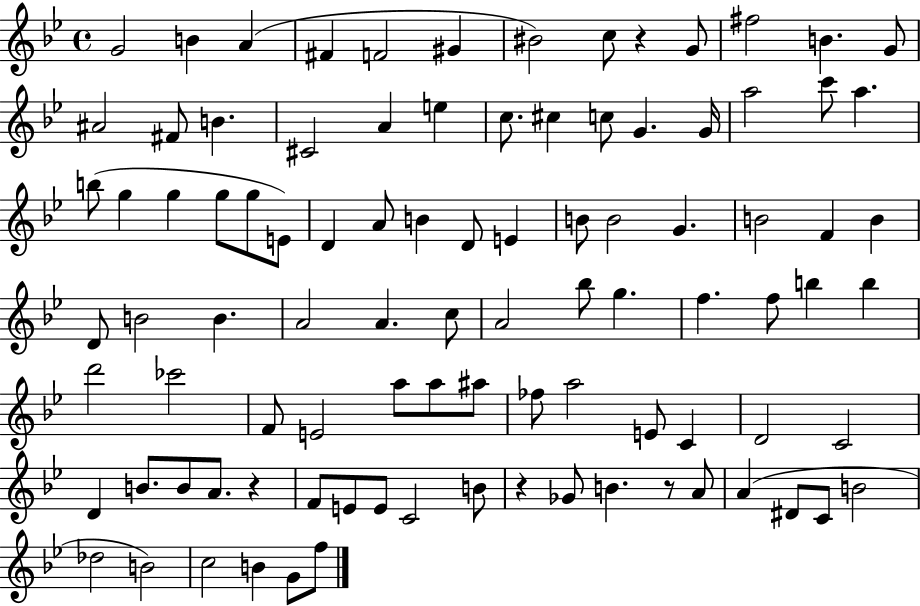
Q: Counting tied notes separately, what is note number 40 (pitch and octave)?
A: G4